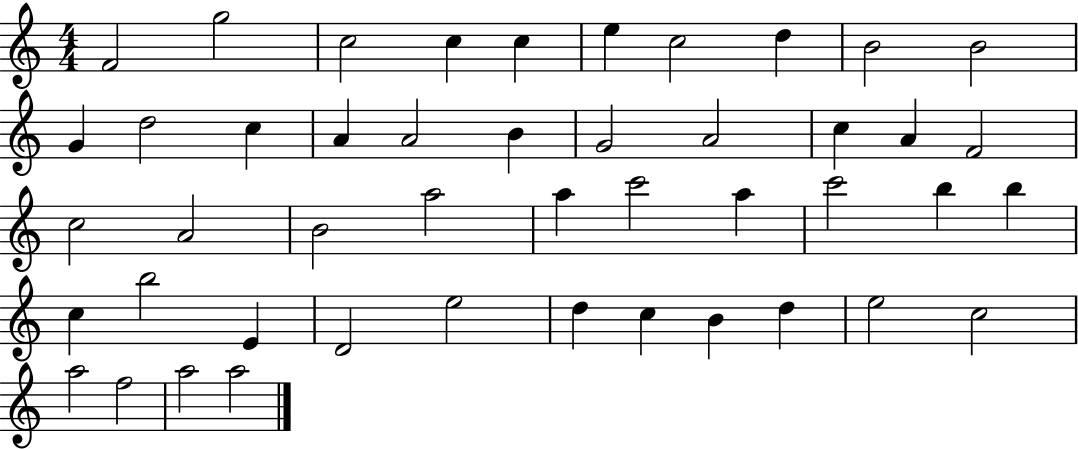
F4/h G5/h C5/h C5/q C5/q E5/q C5/h D5/q B4/h B4/h G4/q D5/h C5/q A4/q A4/h B4/q G4/h A4/h C5/q A4/q F4/h C5/h A4/h B4/h A5/h A5/q C6/h A5/q C6/h B5/q B5/q C5/q B5/h E4/q D4/h E5/h D5/q C5/q B4/q D5/q E5/h C5/h A5/h F5/h A5/h A5/h